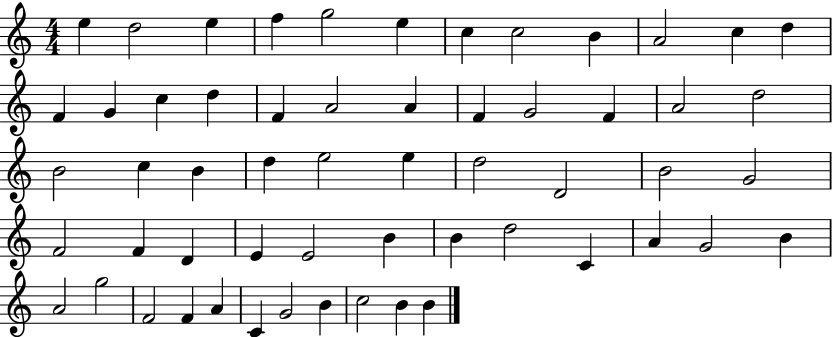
X:1
T:
M:4/4
L:1/8
K:C
e2 d4 e2 | f2 g4 e2 | c2 c4 B2 | A4 c2 d2 |
F2 G2 c2 d2 | F2 A4 A2 | F2 G4 F2 | A4 d4 |
B4 c2 B2 | d2 e4 e2 | d4 D4 | B4 G4 |
F4 F2 D2 | E2 E4 B2 | B2 d4 C2 | A2 G4 B2 |
A4 g4 | F4 F2 A2 | C2 G4 B2 | c4 B2 B2 |]